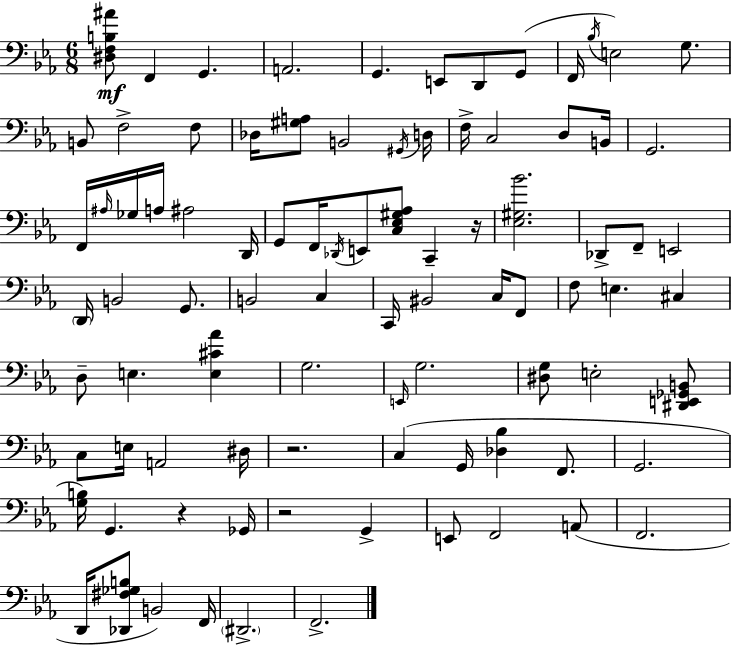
{
  \clef bass
  \numericTimeSignature
  \time 6/8
  \key ees \major
  <dis f b ais'>8\mf f,4 g,4. | a,2. | g,4. e,8 d,8 g,8( | f,16 \acciaccatura { bes16 } e2) g8. | \break b,8 f2-> f8 | des16 <gis a>8 b,2 \acciaccatura { gis,16 } d16 | f16-> c2 d8 b,16 | g,2. | \break f,16 \grace { ais16 } ges16 a16 ais2 d,16 | g,8 f,16 \acciaccatura { des,16 } e,8 <c ees gis aes>8 c,4-- r16 | <ees gis bes'>2. | des,8-> f,8-- e,2 | \break \parenthesize d,16 b,2 g,8. | b,2 c4 | c,16 bis,2 c16 f,8 | f8 e4. cis4 | \break d8-- e4. <e cis' aes'>4 | g2. | \grace { e,16 } g2. | <dis g>8 e2-. <dis, e, ges, b,>8 | \break c8 e16 a,2 dis16 | r2. | c4( g,16 <des bes>4 f,8. | g,2. | \break <g b>16) g,4. r4 ges,16 | r2 g,4-> | e,8 f,2 a,8( | f,2. | \break d,16 <des, fis ges b>8 b,2) f,16 | \parenthesize dis,2.-> | f,2.-> | \bar "|."
}